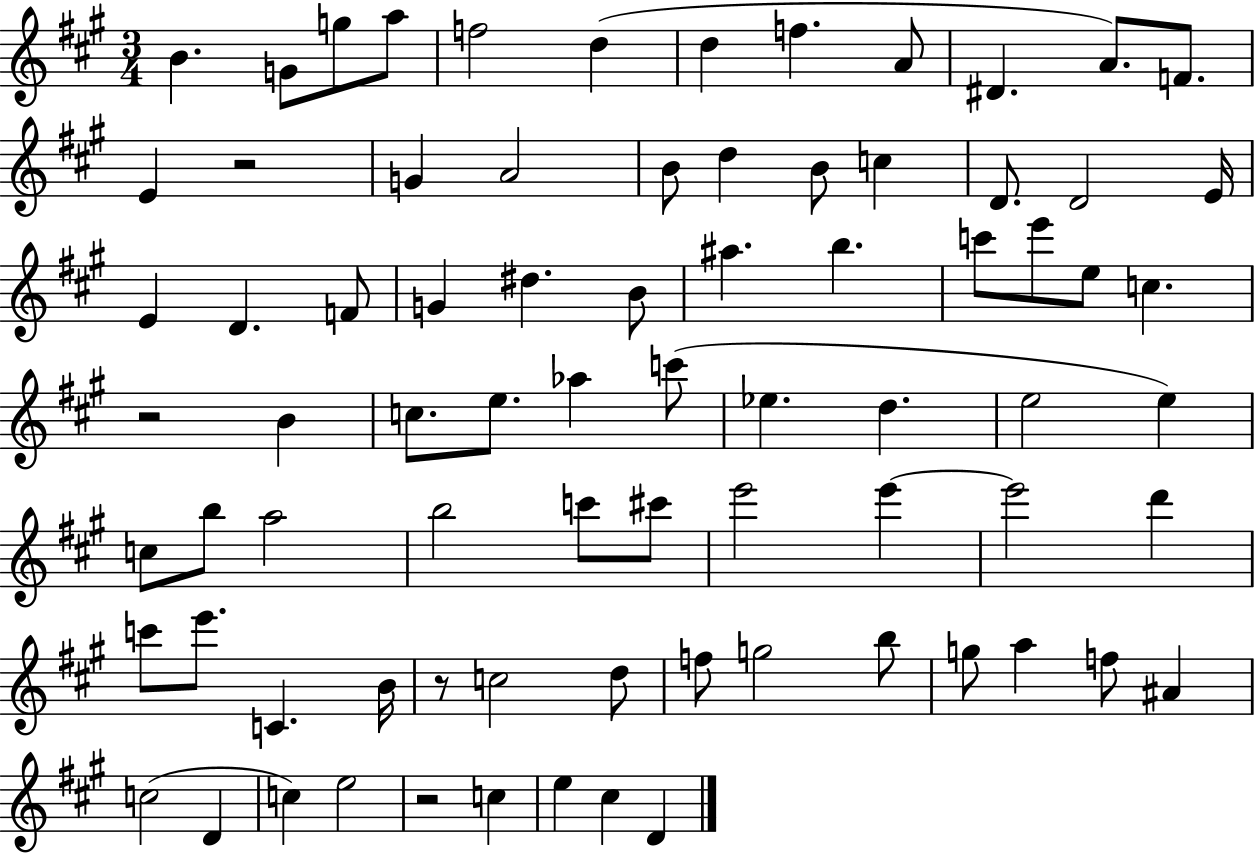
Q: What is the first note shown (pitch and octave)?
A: B4